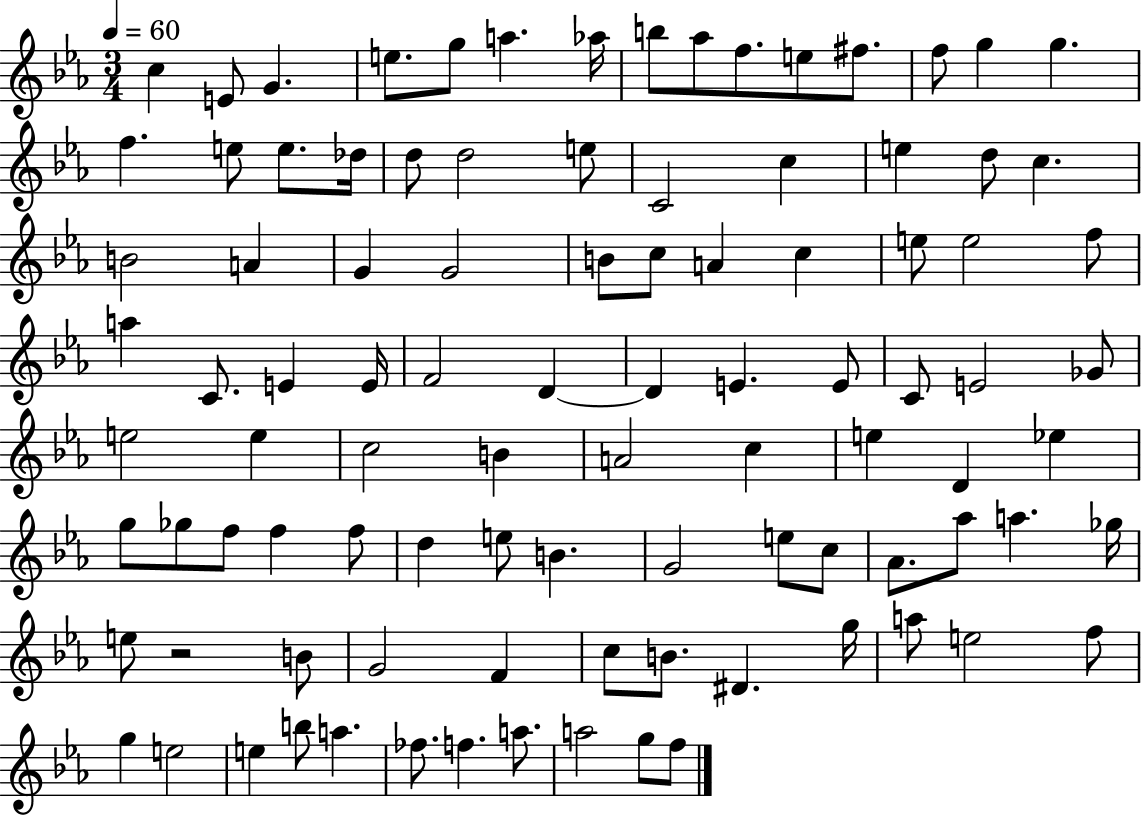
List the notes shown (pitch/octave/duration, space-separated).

C5/q E4/e G4/q. E5/e. G5/e A5/q. Ab5/s B5/e Ab5/e F5/e. E5/e F#5/e. F5/e G5/q G5/q. F5/q. E5/e E5/e. Db5/s D5/e D5/h E5/e C4/h C5/q E5/q D5/e C5/q. B4/h A4/q G4/q G4/h B4/e C5/e A4/q C5/q E5/e E5/h F5/e A5/q C4/e. E4/q E4/s F4/h D4/q D4/q E4/q. E4/e C4/e E4/h Gb4/e E5/h E5/q C5/h B4/q A4/h C5/q E5/q D4/q Eb5/q G5/e Gb5/e F5/e F5/q F5/e D5/q E5/e B4/q. G4/h E5/e C5/e Ab4/e. Ab5/e A5/q. Gb5/s E5/e R/h B4/e G4/h F4/q C5/e B4/e. D#4/q. G5/s A5/e E5/h F5/e G5/q E5/h E5/q B5/e A5/q. Fb5/e. F5/q. A5/e. A5/h G5/e F5/e